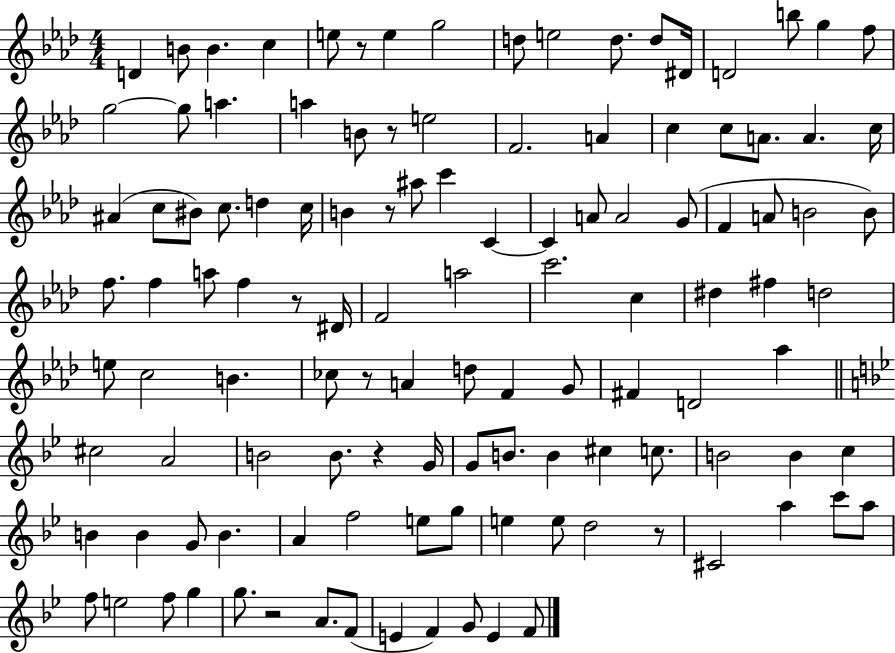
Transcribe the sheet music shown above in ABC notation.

X:1
T:
M:4/4
L:1/8
K:Ab
=D2 =B =B3 c2 | =e z =e2 g4 | =d =e4 =d3/2 =d ^D/2 | =D4 =b g2 f |
g4- g =a3 | =a2 =B z =e4 | F6 =A2 | c2 c =A3/2 =A3 c/2 |
(^A2 c ^B) c3/2 =d2 c/2 | =B2 z ^a c'2 C2- | C2 =A =A4 (G | F2 =A =B4 =B) |
f3/2 f2 =a f2 z ^D/2 | F4 =a4 | c'6 c2 | ^d2 ^f2 =d4 |
=e c4 =B3 | _c z =A2 =d F2 G | ^F2 =D4 a2 ||
K:Bb
^c4 A4 | =B4 =B3/2 z2 G/2 | G =B3/2 =B2 ^c2 =c3/2 | =B4 =B2 c2 |
=B2 =B2 G =B3 | A2 f4 =e g | =e2 =e d4 z | ^C4 a2 =c' a |
f =e4 f g2 | g3/2 z4 A3/2 (F | =E2 F2) G =E2 F |]